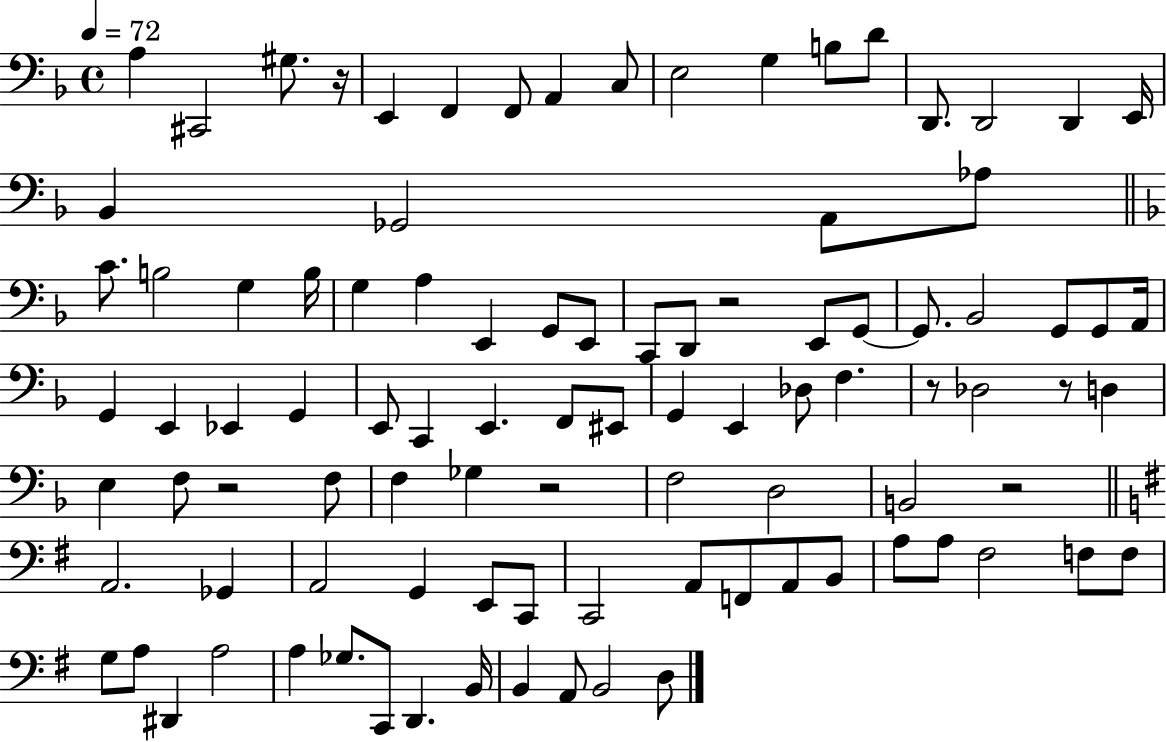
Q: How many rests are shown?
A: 7